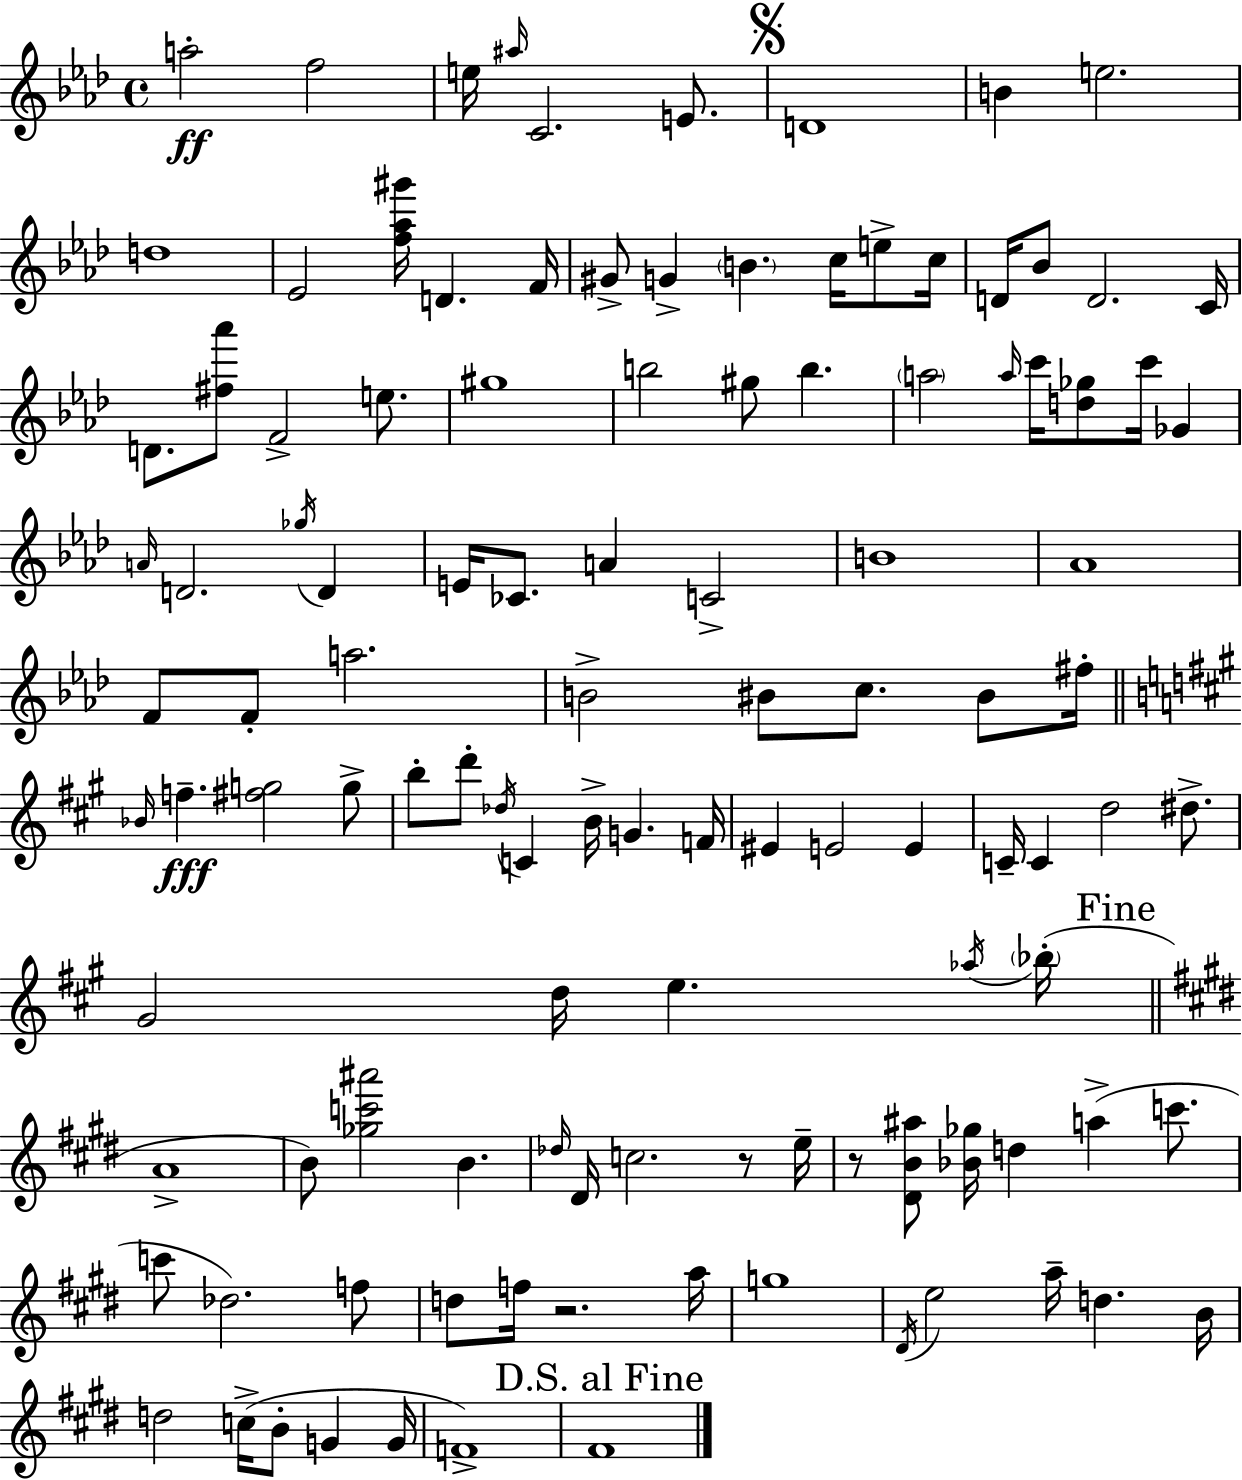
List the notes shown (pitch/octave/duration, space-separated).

A5/h F5/h E5/s {A#5/s} C4/h. E4/e. D4/w B4/q E5/h. D5/w Eb4/h [F5,Ab5,G#6]/s D4/q. F4/s G#4/e G4/q B4/q. C5/s E5/e C5/s D4/s Bb4/e D4/h. C4/s D4/e. [F#5,Ab6]/e F4/h E5/e. G#5/w B5/h G#5/e B5/q. A5/h {A5/s} C6/s [D5,Gb5]/e C6/s Gb4/q {A4/s} D4/h. {Gb5/s} D4/q E4/s Cb4/e. A4/q C4/h B4/w Ab4/w F4/e F4/e A5/h. B4/h B#4/e C5/e. B#4/e F#5/s {Bb4/s} F5/q. [F#5,G5]/h G5/e B5/e D6/e {Db5/s} C4/q B4/s G4/q. F4/s E#4/q E4/h E4/q C4/s C4/q D5/h D#5/e. G#4/h D5/s E5/q. {Ab5/s} Bb5/s A4/w B4/e [Gb5,C6,A#6]/h B4/q. {Db5/s} D#4/s C5/h. R/e E5/s R/e [D#4,B4,A#5]/e [Bb4,Gb5]/s D5/q A5/q C6/e. C6/e Db5/h. F5/e D5/e F5/s R/h. A5/s G5/w {D#4/s} E5/h A5/s D5/q. B4/s D5/h C5/s B4/e G4/q G4/s F4/w F#4/w